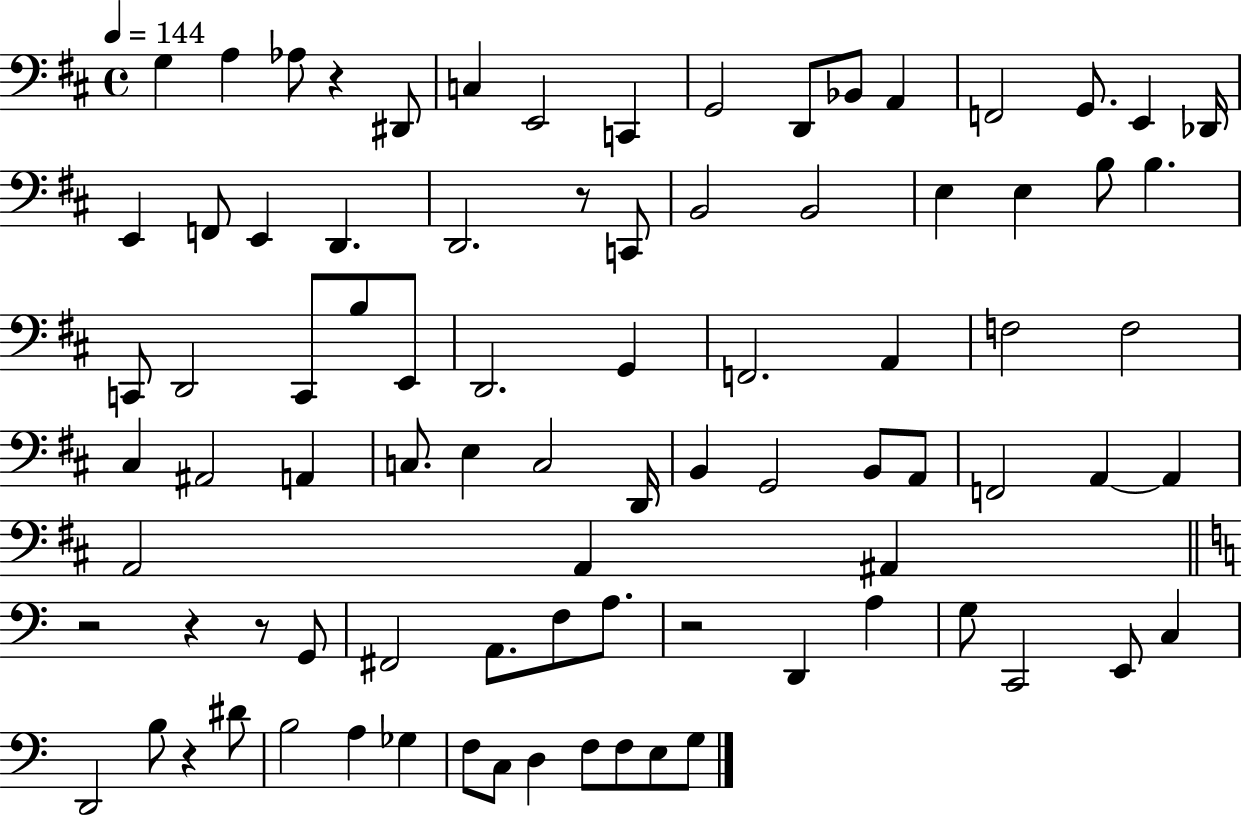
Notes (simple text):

G3/q A3/q Ab3/e R/q D#2/e C3/q E2/h C2/q G2/h D2/e Bb2/e A2/q F2/h G2/e. E2/q Db2/s E2/q F2/e E2/q D2/q. D2/h. R/e C2/e B2/h B2/h E3/q E3/q B3/e B3/q. C2/e D2/h C2/e B3/e E2/e D2/h. G2/q F2/h. A2/q F3/h F3/h C#3/q A#2/h A2/q C3/e. E3/q C3/h D2/s B2/q G2/h B2/e A2/e F2/h A2/q A2/q A2/h A2/q A#2/q R/h R/q R/e G2/e F#2/h A2/e. F3/e A3/e. R/h D2/q A3/q G3/e C2/h E2/e C3/q D2/h B3/e R/q D#4/e B3/h A3/q Gb3/q F3/e C3/e D3/q F3/e F3/e E3/e G3/e